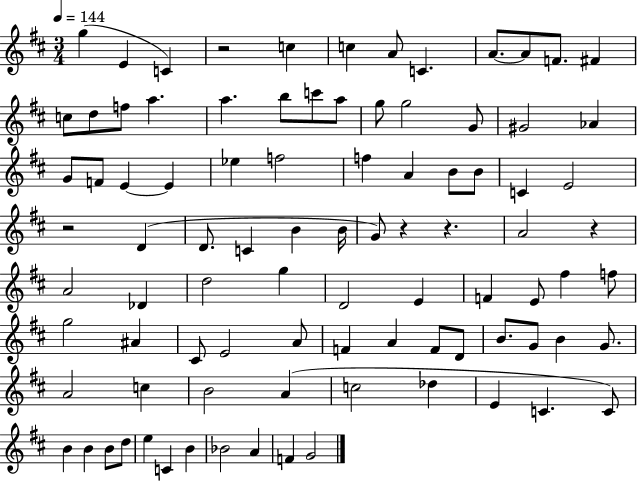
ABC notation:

X:1
T:
M:3/4
L:1/8
Q:1/4=144
K:D
(g2 E2 =C2) | z4 =c2 | =c2 A =C3 | A3/2- A =F3/2 ^F2 |
=c d =f a3 | a3 b =c' a | g g4 G | ^G4 _A2 |
G =F E2- E2 | _e2 =f4 | =f2 A2 B B | =C2 E4 |
z4 (D2 | D3/2 =C2 B2 B/2 | G) z2 z3 | A4 z2 |
A4 _D2 | d4 g2 | D4 E2 | =F2 E ^f2 =f |
g4 ^A2 | C E4 A | =F2 A2 =F D | B3/2 G B2 G3/2 |
A4 =c2 | B4 (A2 | =c4 _d2 | E2 =C3 =C) |
B2 B2 B d | e2 =C2 B2 | _B4 A2 | =F2 G4 |]